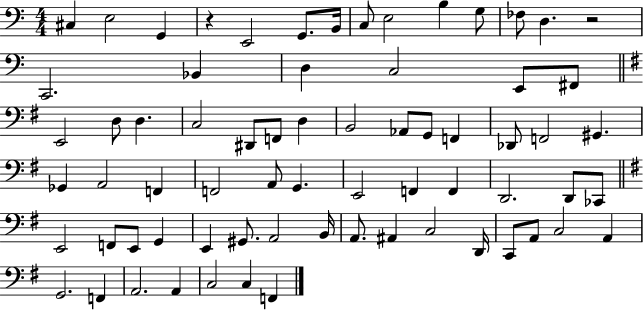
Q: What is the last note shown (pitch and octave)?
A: F2